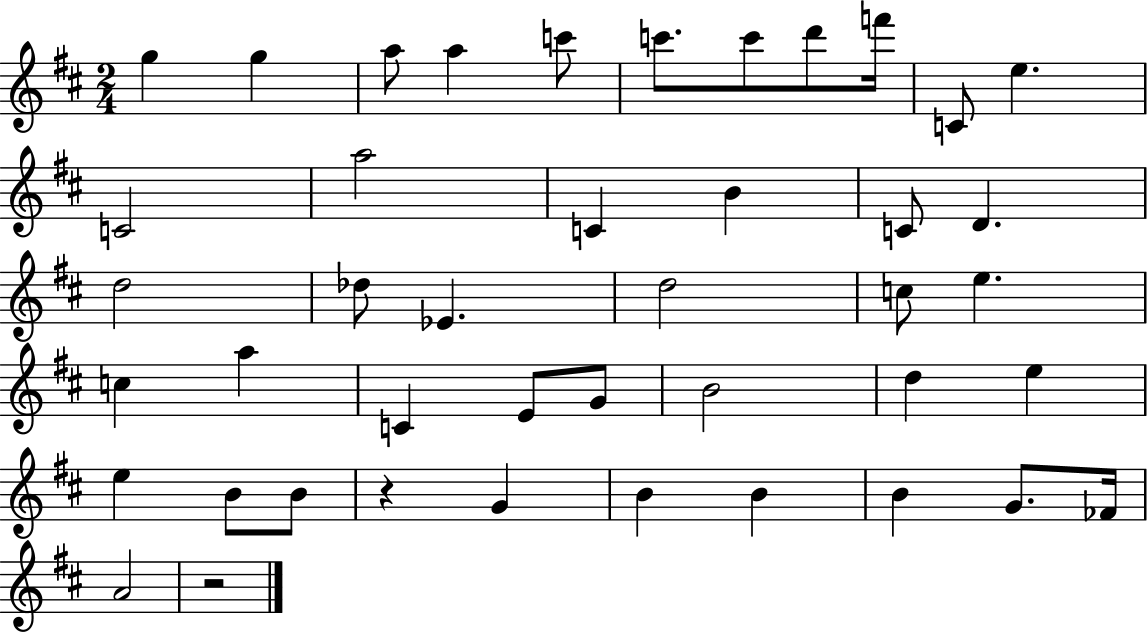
{
  \clef treble
  \numericTimeSignature
  \time 2/4
  \key d \major
  g''4 g''4 | a''8 a''4 c'''8 | c'''8. c'''8 d'''8 f'''16 | c'8 e''4. | \break c'2 | a''2 | c'4 b'4 | c'8 d'4. | \break d''2 | des''8 ees'4. | d''2 | c''8 e''4. | \break c''4 a''4 | c'4 e'8 g'8 | b'2 | d''4 e''4 | \break e''4 b'8 b'8 | r4 g'4 | b'4 b'4 | b'4 g'8. fes'16 | \break a'2 | r2 | \bar "|."
}